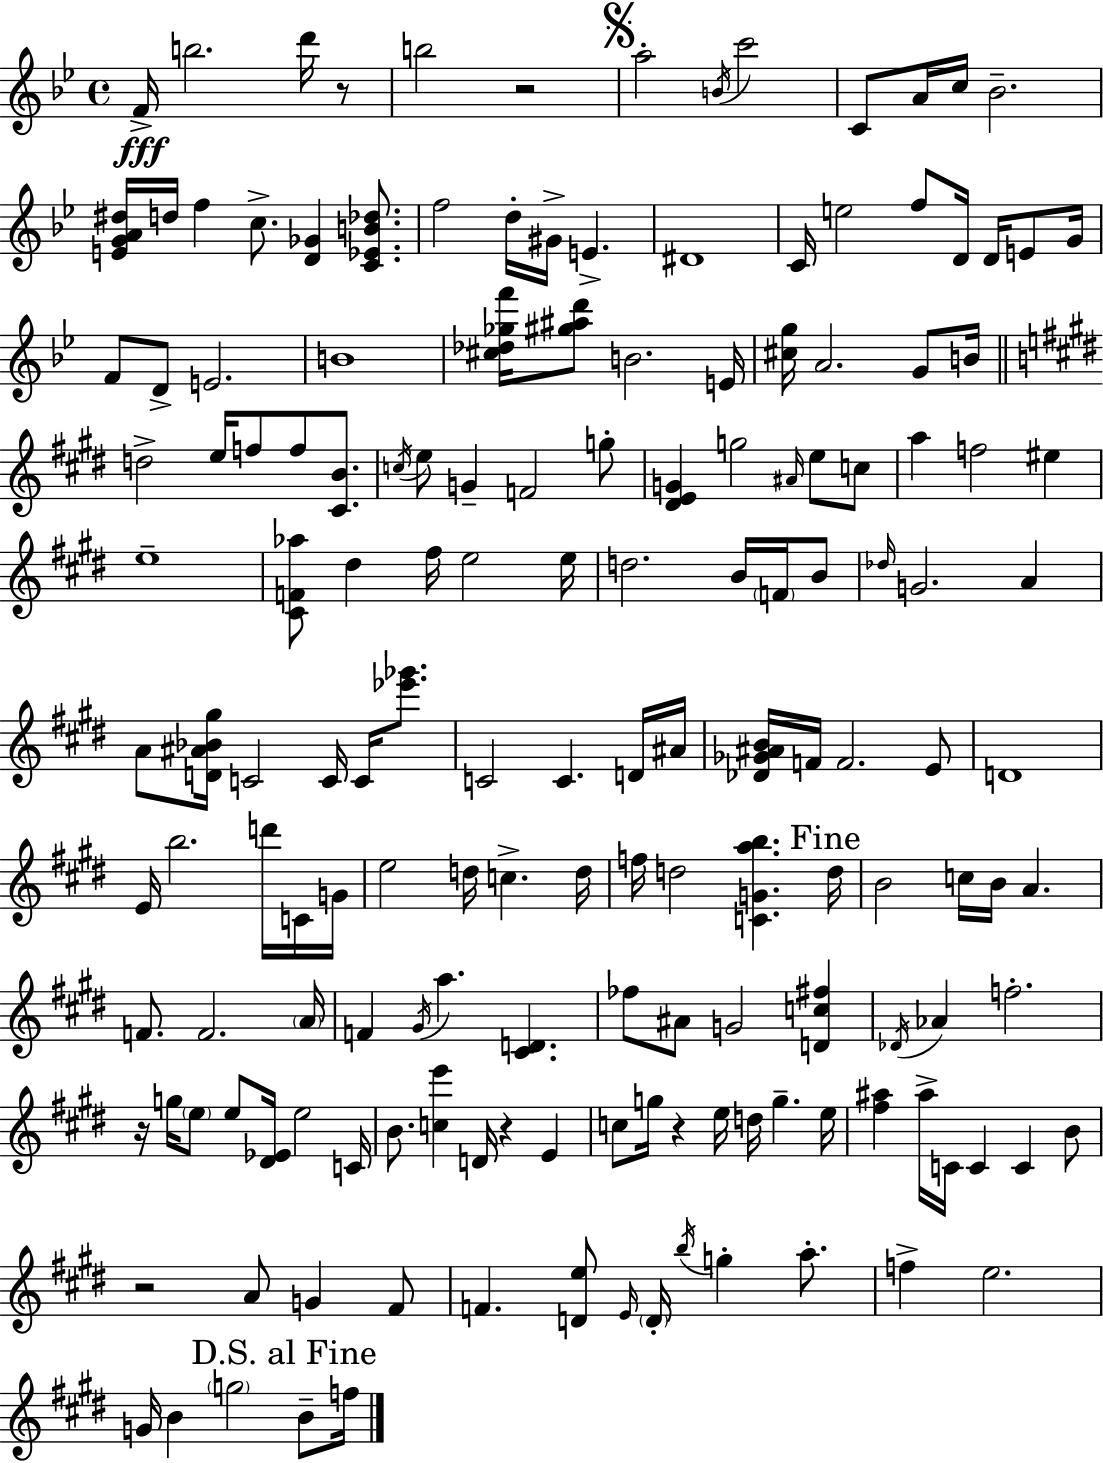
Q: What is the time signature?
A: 4/4